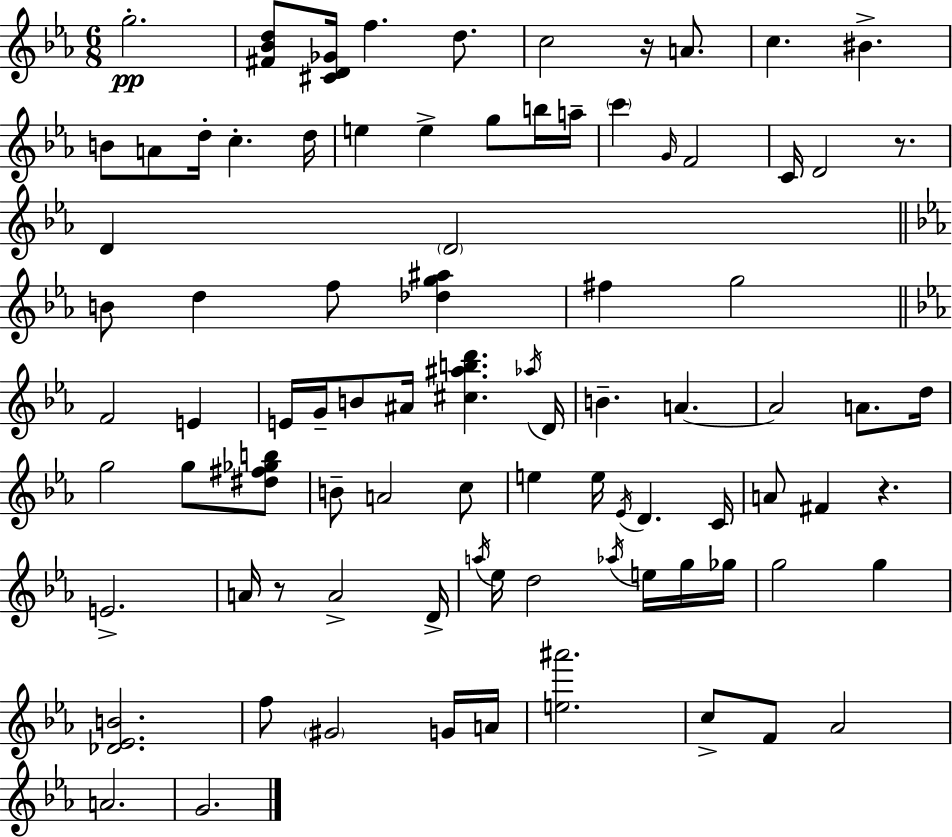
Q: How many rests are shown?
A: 4